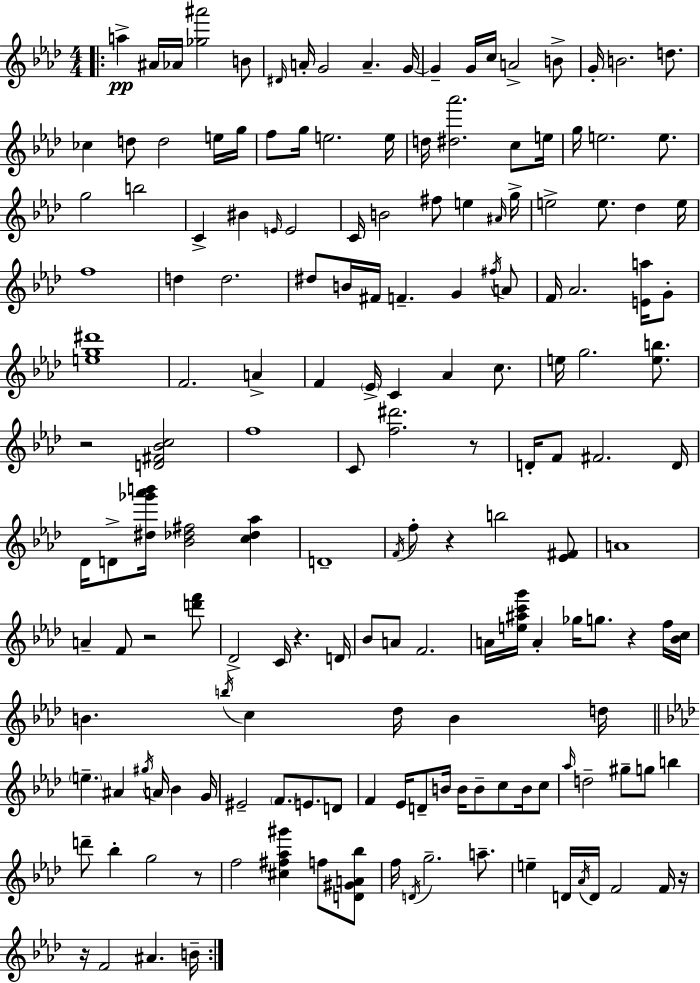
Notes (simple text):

A5/q A#4/s Ab4/s [Gb5,A#6]/h B4/e {D#4/s} A4/s G4/h A4/q. G4/s G4/q G4/s C5/s A4/h B4/e G4/s B4/h. D5/e. Cb5/q D5/e D5/h E5/s G5/s F5/e G5/s E5/h. E5/s D5/s [D#5,Ab6]/h. C5/e E5/s G5/s E5/h. E5/e. G5/h B5/h C4/q B#4/q {E4/s} E4/h C4/s B4/h F#5/e E5/q {A#4/s} G5/s E5/h E5/e. Db5/q E5/s F5/w D5/q D5/h. D#5/e B4/s F#4/s F4/q. G4/q {F#5/s} A4/e F4/s Ab4/h. [E4,A5]/s G4/e [E5,G5,D#6]/w F4/h. A4/q F4/q Eb4/s C4/q Ab4/q C5/e. E5/s G5/h. [E5,B5]/e. R/h [D4,F#4,Bb4,C5]/h F5/w C4/e [F5,D#6]/h. R/e D4/s F4/e F#4/h. D4/s Db4/s D4/e [D#5,Gb6,Ab6,B6]/s [Bb4,Db5,F#5]/h [C5,Db5,Ab5]/q D4/w {F4/s} F5/e R/q B5/h [Eb4,F#4]/e A4/w A4/q F4/e R/h [D6,F6]/e Db4/h C4/s R/q. D4/s Bb4/e A4/e F4/h. A4/s [E5,A#5,C6,G6]/s A4/q Gb5/s G5/e. R/q F5/s [Bb4,C5]/s B4/q. {B5/s} C5/q Db5/s B4/q D5/s E5/q. A#4/q {G#5/s} A4/s Bb4/q G4/s E#4/h F4/e. E4/e. D4/e F4/q Eb4/s D4/e B4/s B4/s B4/e C5/e B4/s C5/e {Ab5/s} D5/h G#5/e G5/e B5/q D6/e Bb5/q G5/h R/e F5/h [C#5,F#5,Ab5,G#6]/q F5/e [D4,G#4,A4,Bb5]/e F5/s {D4/s} G5/h. A5/e. E5/q D4/s {Ab4/s} D4/s F4/h F4/s R/s R/s F4/h A#4/q. B4/s